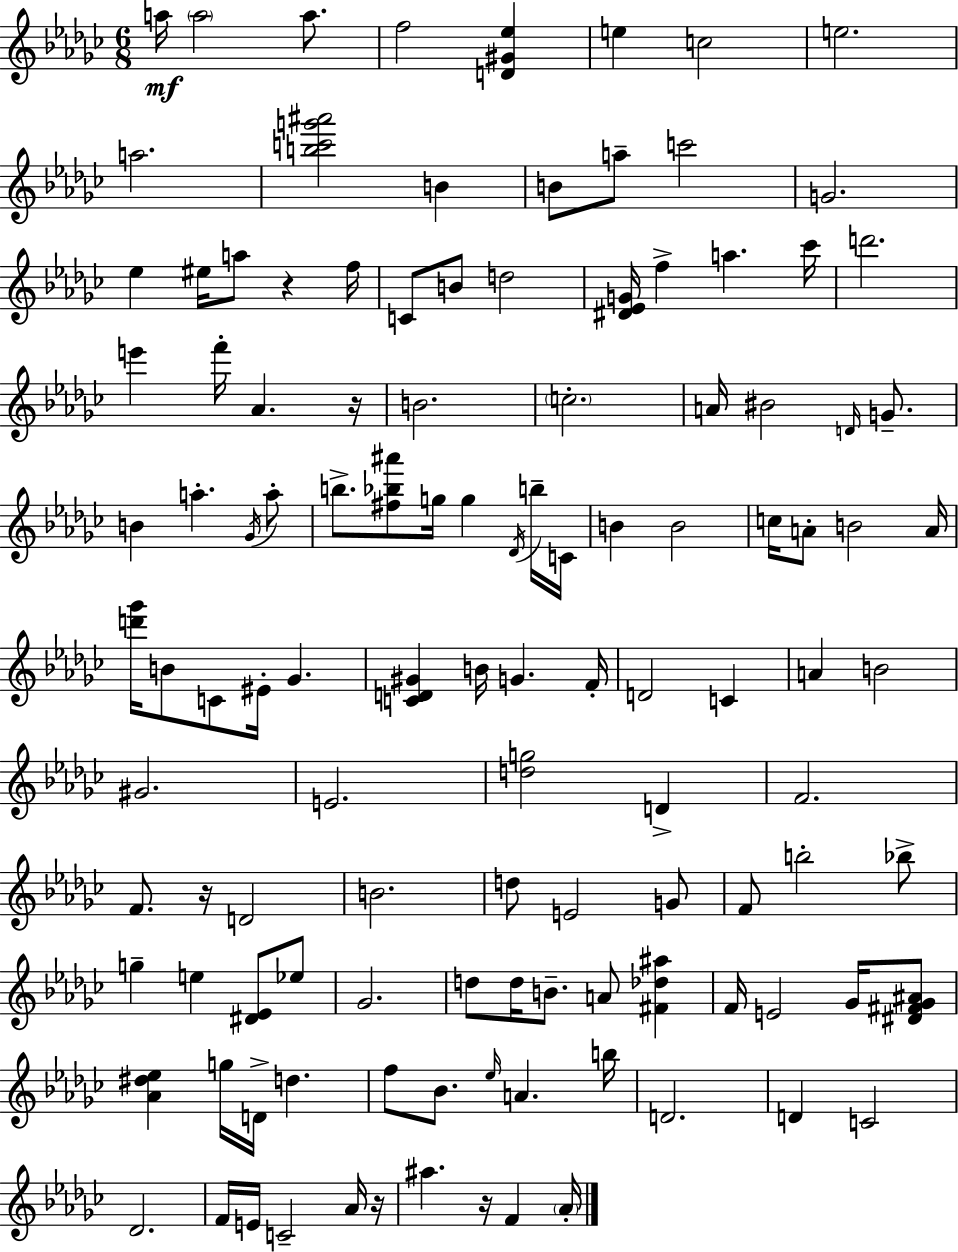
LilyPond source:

{
  \clef treble
  \numericTimeSignature
  \time 6/8
  \key ees \minor
  a''16\mf \parenthesize a''2 a''8. | f''2 <d' gis' ees''>4 | e''4 c''2 | e''2. | \break a''2. | <b'' c''' g''' ais'''>2 b'4 | b'8 a''8-- c'''2 | g'2. | \break ees''4 eis''16 a''8 r4 f''16 | c'8 b'8 d''2 | <dis' ees' g'>16 f''4-> a''4. ces'''16 | d'''2. | \break e'''4 f'''16-. aes'4. r16 | b'2. | \parenthesize c''2.-. | a'16 bis'2 \grace { d'16 } g'8.-- | \break b'4 a''4.-. \acciaccatura { ges'16 } a''8-. | b''8.-> <fis'' bes'' ais'''>8 g''16 g''4 \acciaccatura { des'16 } b''16-- c'16 | b'4 b'2 | c''16 a'8-. b'2 a'16 | \break <d''' ges'''>16 b'8 c'8 eis'16-. ges'4. | <c' d' gis'>4 b'16 g'4. f'16-. | d'2 c'4 | a'4 b'2 | \break gis'2. | e'2. | <d'' g''>2 d'4-> | f'2. | \break f'8. r16 d'2 | b'2. | d''8 e'2 g'8 | f'8 b''2-. bes''8-> | \break g''4-- e''4 <dis' ees'>8 ees''8 | ges'2. | d''8 d''16 b'8.-- a'8 <fis' des'' ais''>4 | f'16 e'2 ges'16 <dis' fis' ges' ais'>8 | \break <aes' dis'' ees''>4 g''16 d'16-> d''4. | f''8 bes'8. \grace { ees''16 } a'4. b''16 | d'2. | d'4 c'2 | \break des'2. | f'16 e'16 c'2-- aes'16 r16 | ais''4. r16 f'4 \parenthesize aes'16-. | \bar "|."
}